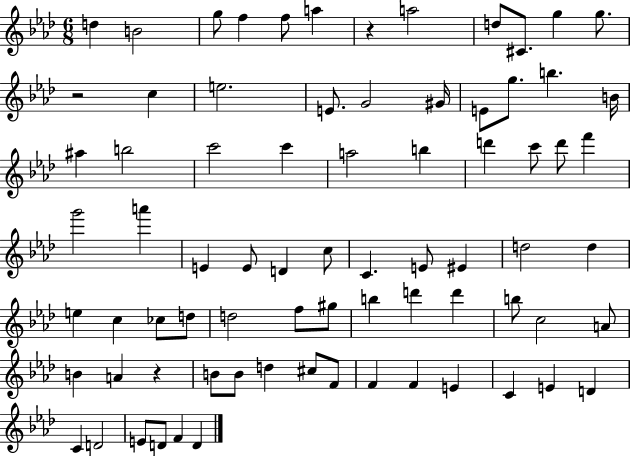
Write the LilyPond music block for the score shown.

{
  \clef treble
  \numericTimeSignature
  \time 6/8
  \key aes \major
  d''4 b'2 | g''8 f''4 f''8 a''4 | r4 a''2 | d''8 cis'8. g''4 g''8. | \break r2 c''4 | e''2. | e'8. g'2 gis'16 | e'8 g''8. b''4. b'16 | \break ais''4 b''2 | c'''2 c'''4 | a''2 b''4 | d'''4 c'''8 d'''8 f'''4 | \break g'''2 a'''4 | e'4 e'8 d'4 c''8 | c'4. e'8 eis'4 | d''2 d''4 | \break e''4 c''4 ces''8 d''8 | d''2 f''8 gis''8 | b''4 d'''4 d'''4 | b''8 c''2 a'8 | \break b'4 a'4 r4 | b'8 b'8 d''4 cis''8 f'8 | f'4 f'4 e'4 | c'4 e'4 d'4 | \break c'4 d'2 | e'8 d'8 f'4 d'4 | \bar "|."
}